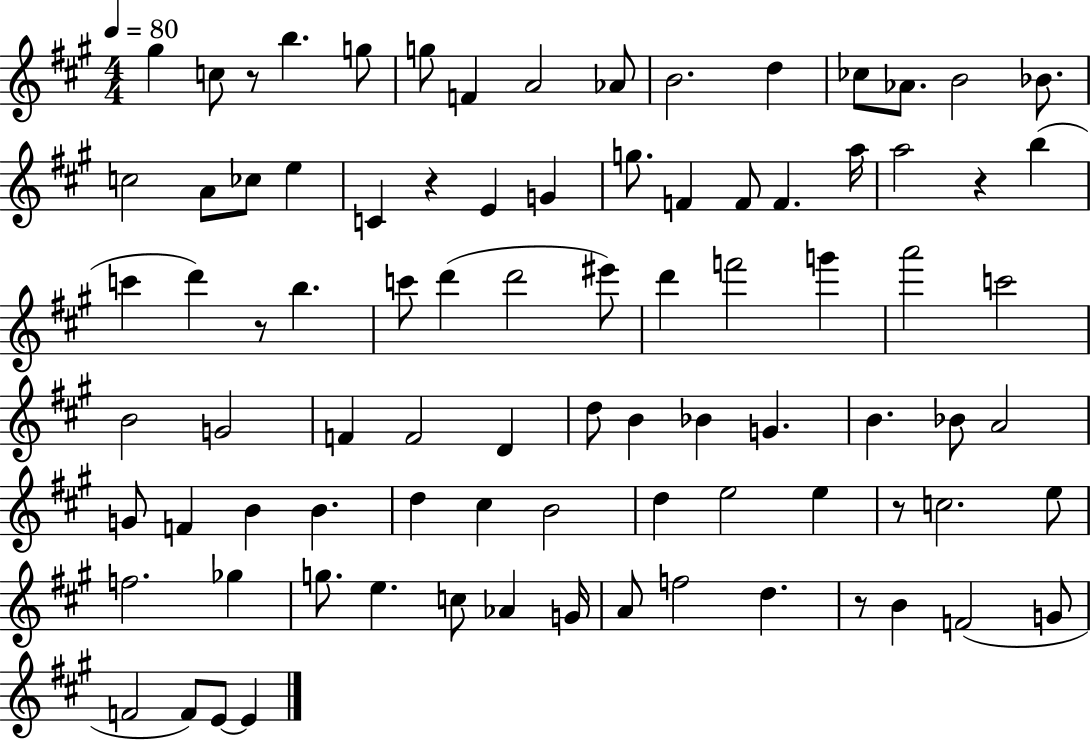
{
  \clef treble
  \numericTimeSignature
  \time 4/4
  \key a \major
  \tempo 4 = 80
  gis''4 c''8 r8 b''4. g''8 | g''8 f'4 a'2 aes'8 | b'2. d''4 | ces''8 aes'8. b'2 bes'8. | \break c''2 a'8 ces''8 e''4 | c'4 r4 e'4 g'4 | g''8. f'4 f'8 f'4. a''16 | a''2 r4 b''4( | \break c'''4 d'''4) r8 b''4. | c'''8 d'''4( d'''2 eis'''8) | d'''4 f'''2 g'''4 | a'''2 c'''2 | \break b'2 g'2 | f'4 f'2 d'4 | d''8 b'4 bes'4 g'4. | b'4. bes'8 a'2 | \break g'8 f'4 b'4 b'4. | d''4 cis''4 b'2 | d''4 e''2 e''4 | r8 c''2. e''8 | \break f''2. ges''4 | g''8. e''4. c''8 aes'4 g'16 | a'8 f''2 d''4. | r8 b'4 f'2( g'8 | \break f'2 f'8) e'8~ e'4 | \bar "|."
}